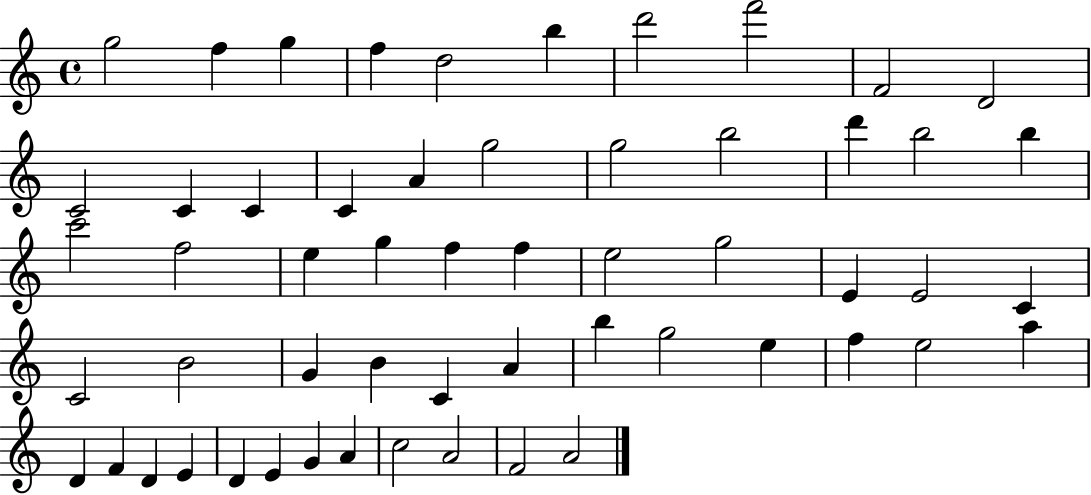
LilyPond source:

{
  \clef treble
  \time 4/4
  \defaultTimeSignature
  \key c \major
  g''2 f''4 g''4 | f''4 d''2 b''4 | d'''2 f'''2 | f'2 d'2 | \break c'2 c'4 c'4 | c'4 a'4 g''2 | g''2 b''2 | d'''4 b''2 b''4 | \break c'''2 f''2 | e''4 g''4 f''4 f''4 | e''2 g''2 | e'4 e'2 c'4 | \break c'2 b'2 | g'4 b'4 c'4 a'4 | b''4 g''2 e''4 | f''4 e''2 a''4 | \break d'4 f'4 d'4 e'4 | d'4 e'4 g'4 a'4 | c''2 a'2 | f'2 a'2 | \break \bar "|."
}